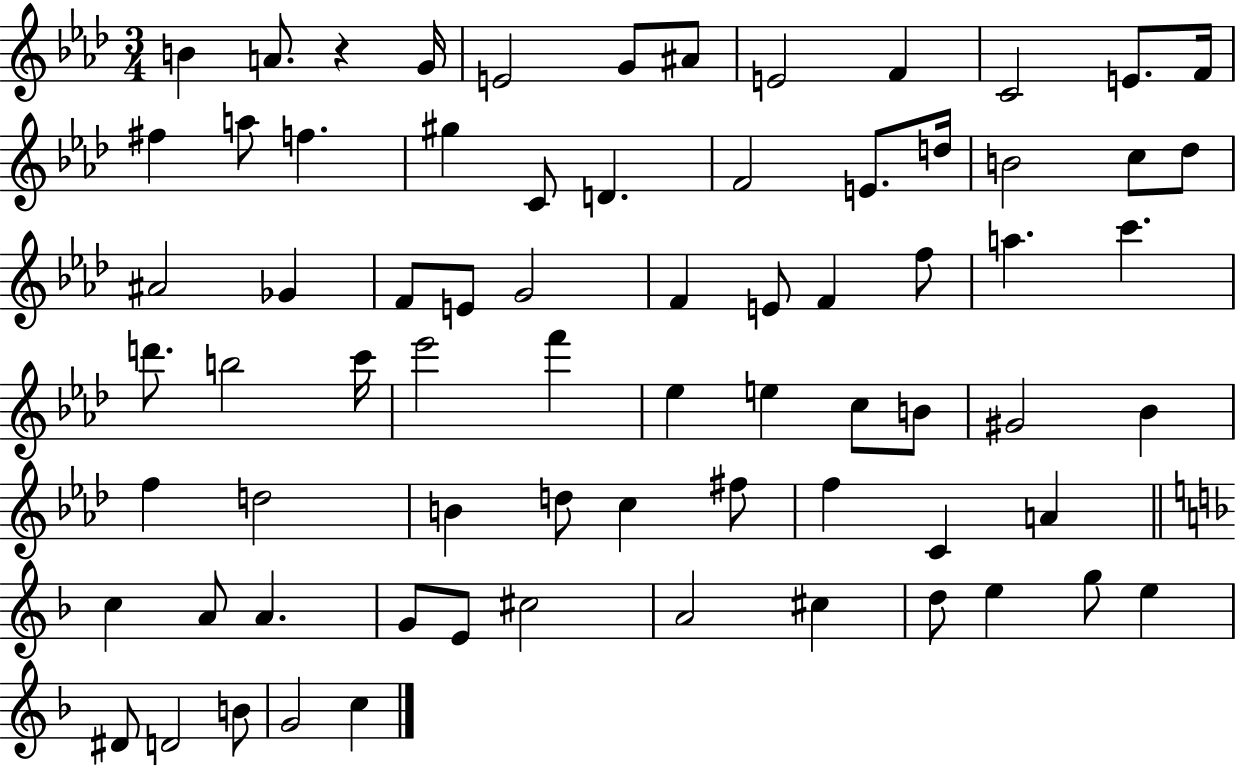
{
  \clef treble
  \numericTimeSignature
  \time 3/4
  \key aes \major
  b'4 a'8. r4 g'16 | e'2 g'8 ais'8 | e'2 f'4 | c'2 e'8. f'16 | \break fis''4 a''8 f''4. | gis''4 c'8 d'4. | f'2 e'8. d''16 | b'2 c''8 des''8 | \break ais'2 ges'4 | f'8 e'8 g'2 | f'4 e'8 f'4 f''8 | a''4. c'''4. | \break d'''8. b''2 c'''16 | ees'''2 f'''4 | ees''4 e''4 c''8 b'8 | gis'2 bes'4 | \break f''4 d''2 | b'4 d''8 c''4 fis''8 | f''4 c'4 a'4 | \bar "||" \break \key f \major c''4 a'8 a'4. | g'8 e'8 cis''2 | a'2 cis''4 | d''8 e''4 g''8 e''4 | \break dis'8 d'2 b'8 | g'2 c''4 | \bar "|."
}